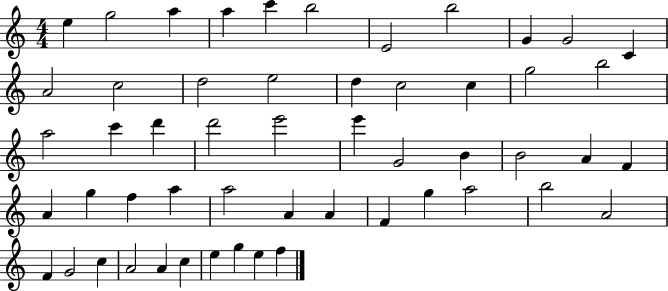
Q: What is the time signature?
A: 4/4